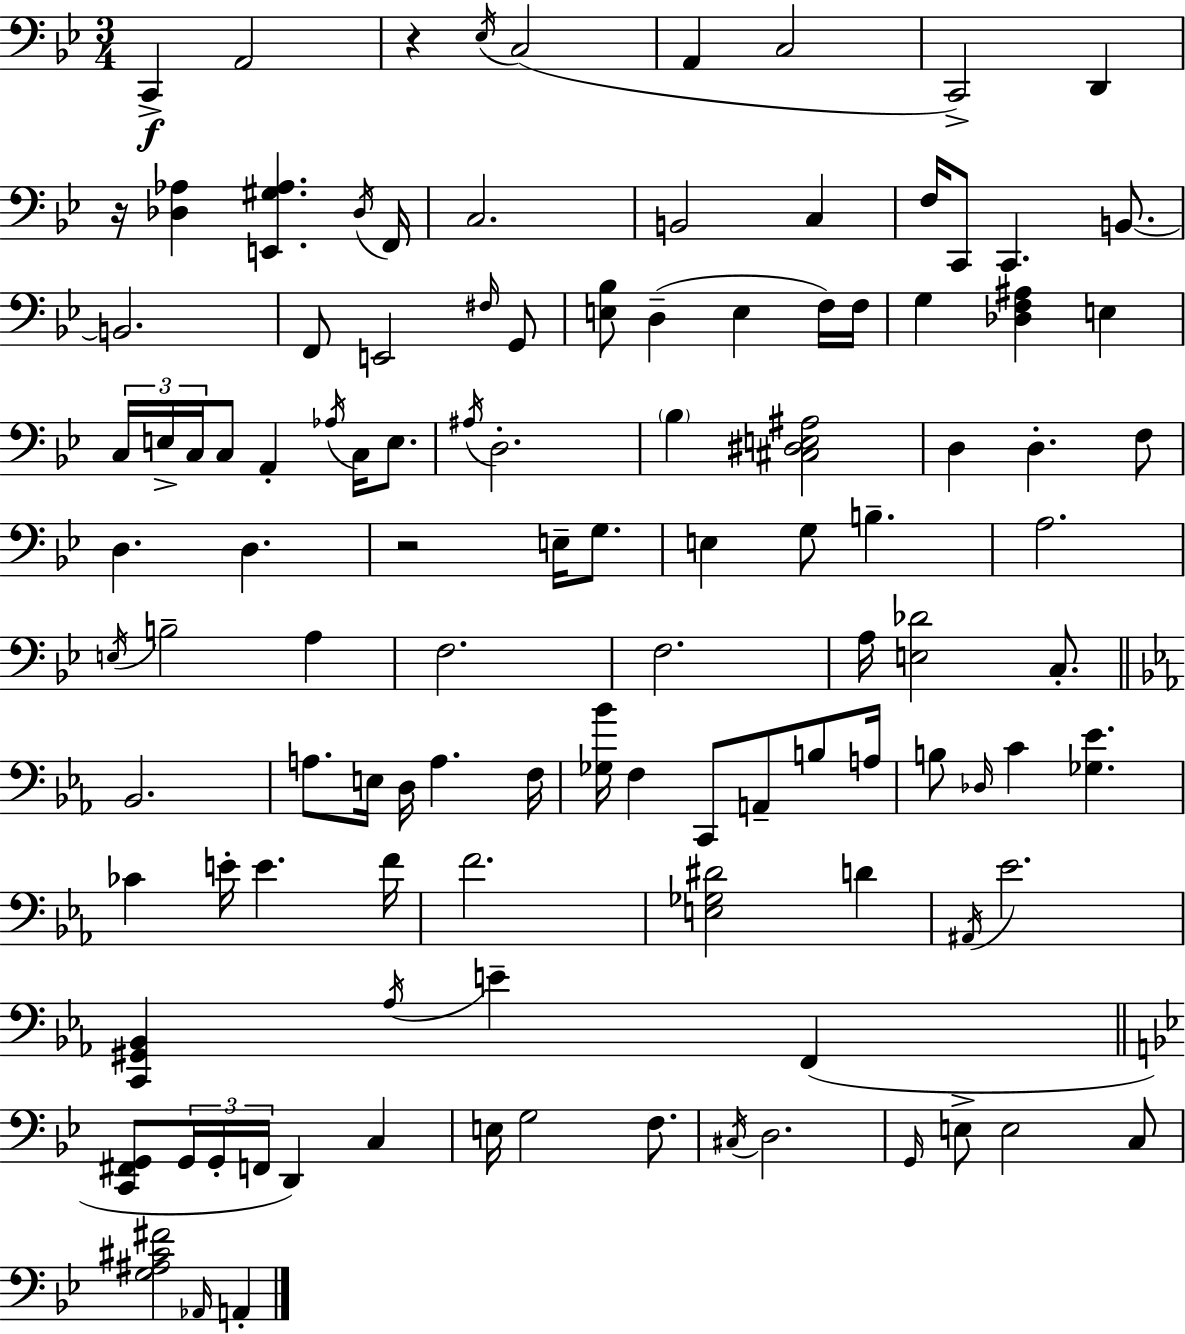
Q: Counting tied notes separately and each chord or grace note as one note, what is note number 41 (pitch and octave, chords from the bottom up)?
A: A#3